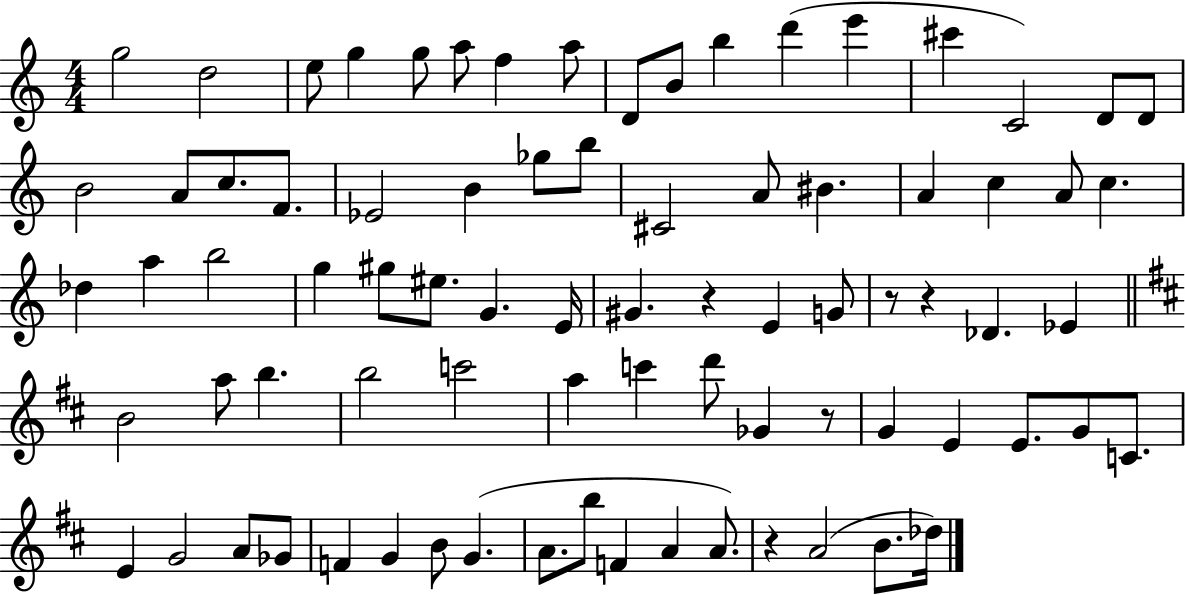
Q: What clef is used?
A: treble